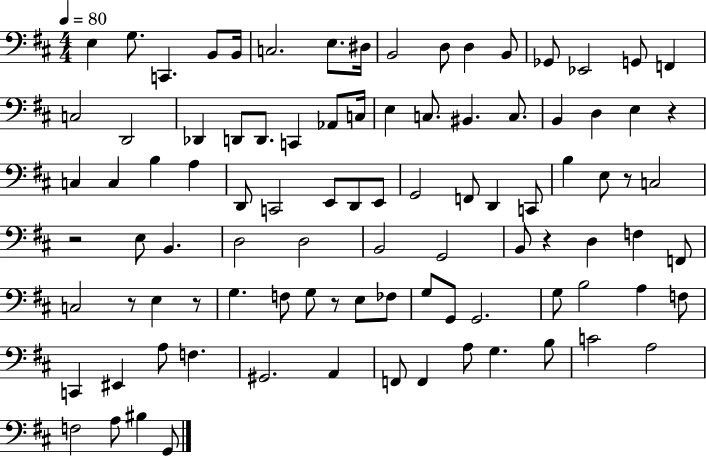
{
  \clef bass
  \numericTimeSignature
  \time 4/4
  \key d \major
  \tempo 4 = 80
  e4 g8. c,4. b,8 b,16 | c2. e8. dis16 | b,2 d8 d4 b,8 | ges,8 ees,2 g,8 f,4 | \break c2 d,2 | des,4 d,8 d,8. c,4 aes,8 c16 | e4 c8. bis,4. c8. | b,4 d4 e4 r4 | \break c4 c4 b4 a4 | d,8 c,2 e,8 d,8 e,8 | g,2 f,8 d,4 c,8 | b4 e8 r8 c2 | \break r2 e8 b,4. | d2 d2 | b,2 g,2 | b,8 r4 d4 f4 f,8 | \break c2 r8 e4 r8 | g4. f8 g8 r8 e8 fes8 | g8 g,8 g,2. | g8 b2 a4 f8 | \break c,4 eis,4 a8 f4. | gis,2. a,4 | f,8 f,4 a8 g4. b8 | c'2 a2 | \break f2 a8 bis4 g,8 | \bar "|."
}